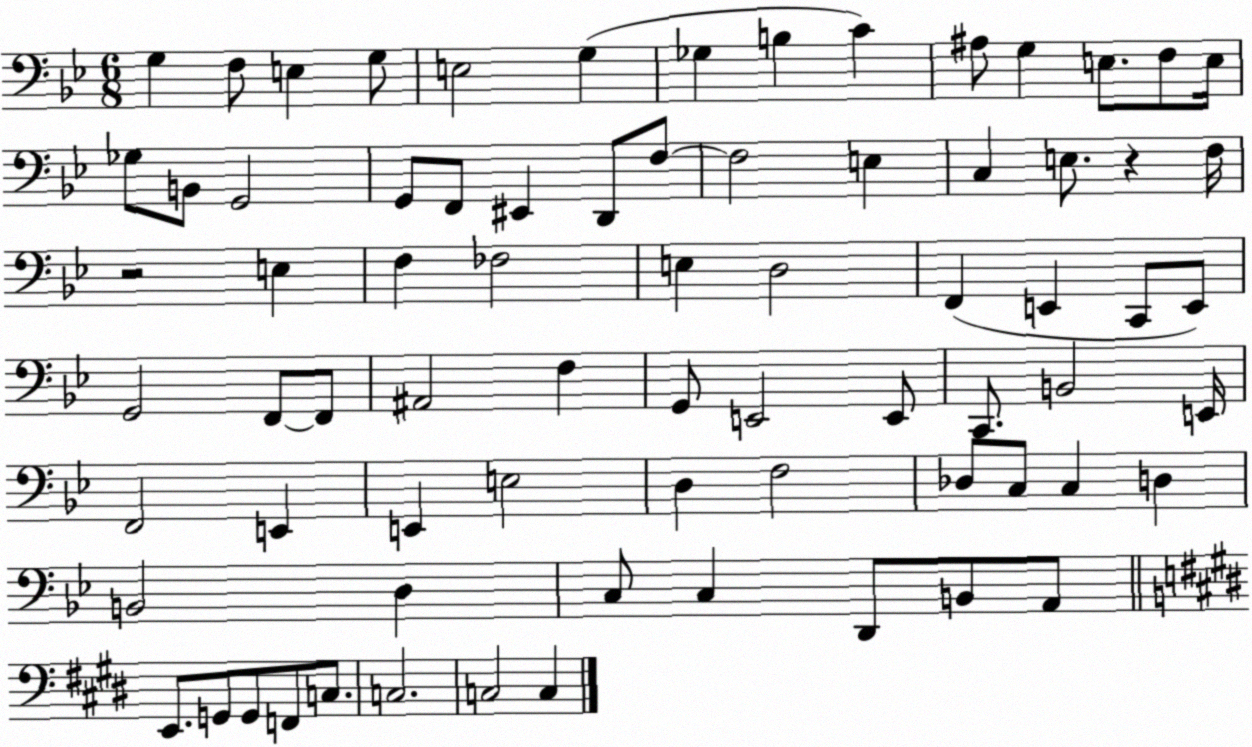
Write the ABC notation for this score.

X:1
T:
M:6/8
L:1/8
K:Bb clef=bass
G,2 F, =E,2 G, | =E,4 (G,2 | _G,2 =B,2 C2) | ^A, G,2 =E,3/2 F, =E,/2 |
_G, =B,, =G,,4 | G,, F,, ^E,,2 D,, F,- | F,4 =E,2 | C,2 =E,3/2 z2 F,/2 |
z4 =E,2 | F,2 _F,4 | =E,2 D,4 | (F,,2 =E,,2 C,, =E,,) |
G,,4 F,,- F,, | ^A,,4 F,2 | G,, =E,,4 =E,, | C,,3/2 =B,,4 =E,,/2 |
F,,4 =E,,2 | =E,,2 =E,4 | D,2 F,4 | _D, C, C,2 =D,2 |
=B,,4 D,2 | C, C,2 D,, =B,, A,, ||
K:E clef=bass
E,,3/2 =G,, =G,, =F,, =C,3/2 | =C,6 | =C,4 =C,2 |]